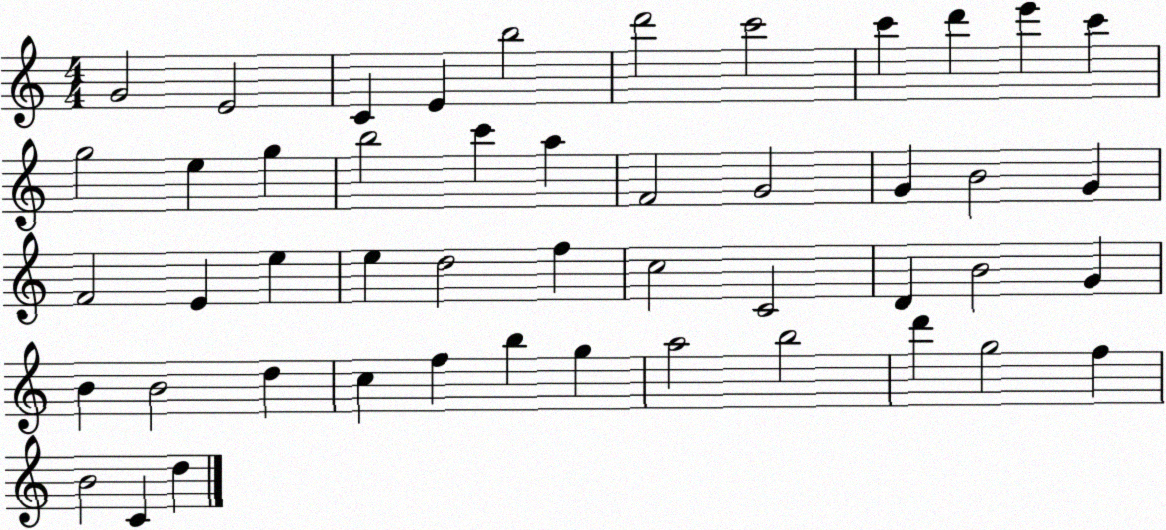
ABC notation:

X:1
T:
M:4/4
L:1/8
K:C
G4 E4 | C2 E2 b4 | d'4 c'4 | c'2 d'2 e'2 c'2 |
g4 e2 g2 | b4 c'2 a2 | F4 G4 | G2 B4 G2 |
F4 E2 e2 | e2 d4 f2 | c4 C4 | D2 B4 G2 |
B2 B4 d2 | c2 f2 b2 g2 | a4 b4 | d'2 g4 f2 |
B4 C2 d2 |]